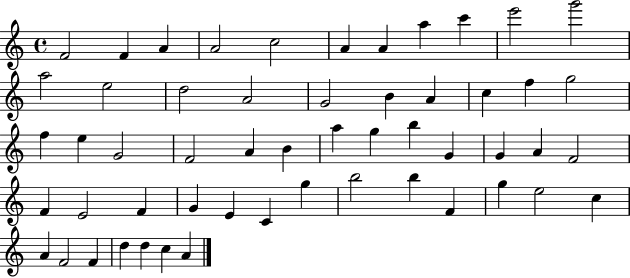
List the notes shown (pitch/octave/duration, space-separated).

F4/h F4/q A4/q A4/h C5/h A4/q A4/q A5/q C6/q E6/h G6/h A5/h E5/h D5/h A4/h G4/h B4/q A4/q C5/q F5/q G5/h F5/q E5/q G4/h F4/h A4/q B4/q A5/q G5/q B5/q G4/q G4/q A4/q F4/h F4/q E4/h F4/q G4/q E4/q C4/q G5/q B5/h B5/q F4/q G5/q E5/h C5/q A4/q F4/h F4/q D5/q D5/q C5/q A4/q